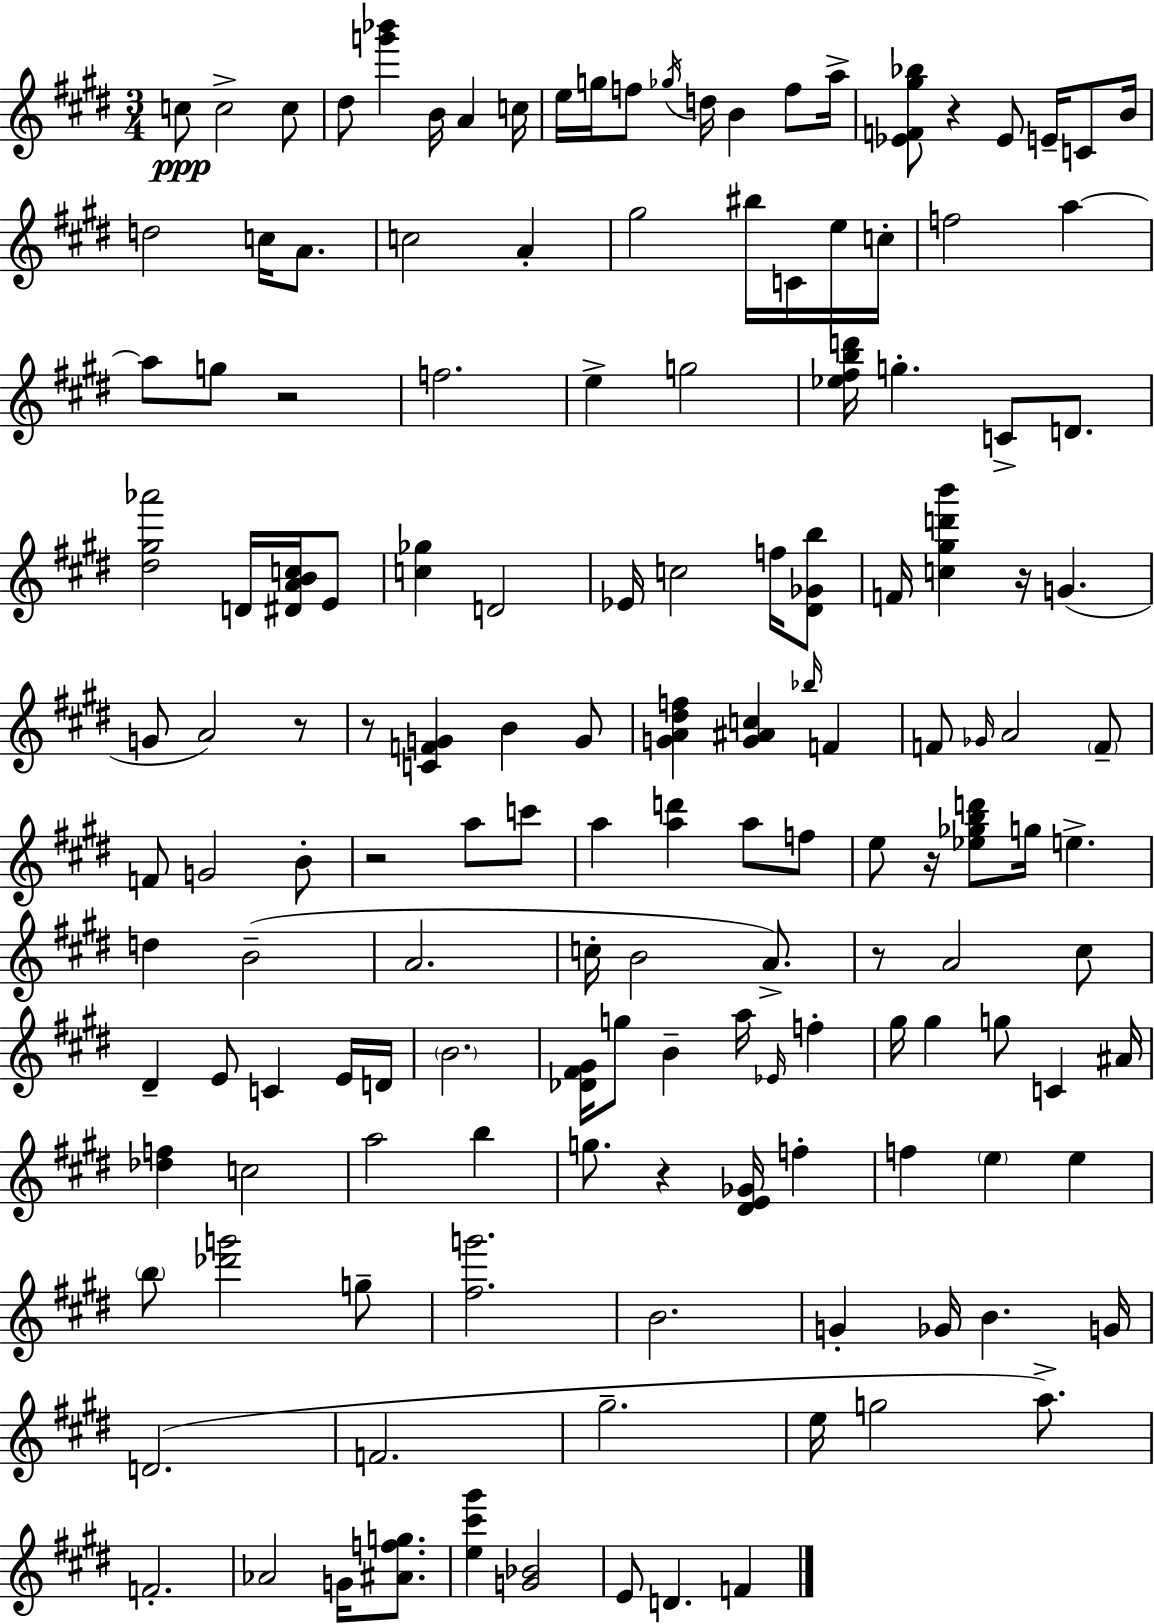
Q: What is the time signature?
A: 3/4